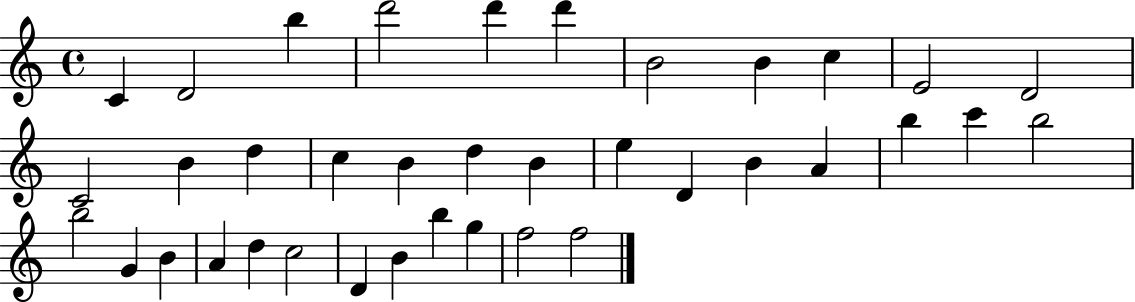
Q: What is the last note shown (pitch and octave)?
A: F5